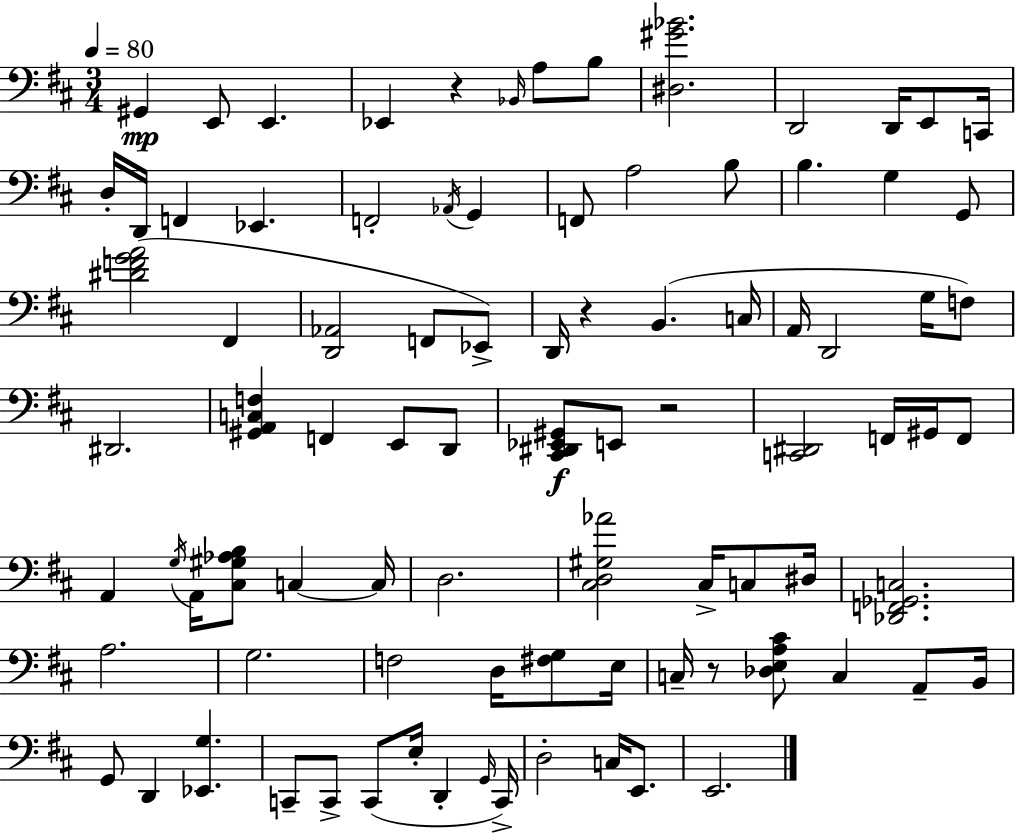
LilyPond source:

{
  \clef bass
  \numericTimeSignature
  \time 3/4
  \key d \major
  \tempo 4 = 80
  gis,4\mp e,8 e,4. | ees,4 r4 \grace { bes,16 } a8 b8 | <dis gis' bes'>2. | d,2 d,16 e,8 c,16 | \break d16-. d,16 f,4 ees,4. | f,2-. \acciaccatura { aes,16 } g,4 | f,8 a2 b8 | b4. g4 g,8 | \break <dis' f' g' a'>2( fis,4 | <d, aes,>2 f,8 ees,8->) | d,16 r4 b,4.( c16 | a,16 d,2 g16 f8) | \break dis,2. | <gis, a, c f>4 f,4 e,8 d,8 | <cis, dis, ees, gis,>8\f e,8 r2 | <c, dis,>2 f,16 gis,16 f,8 | \break a,4 \acciaccatura { g16 } a,16 <cis gis aes b>8 c4~ c16 | d2. | <cis d gis aes'>2 cis16-> c8 dis16 | <des, f, ges, c>2. | \break a2. | g2. | f2 d16 <fis g>8 e16 | c16-- r8 <des e a cis'>8 c4 a,8-- b,16 | \break g,8 d,4 <ees, g>4. | c,8-- c,8-> c,8( e16-. d,4-. \grace { g,16 }) c,16-> | d2-. c16 e,8. | e,2. | \break \bar "|."
}